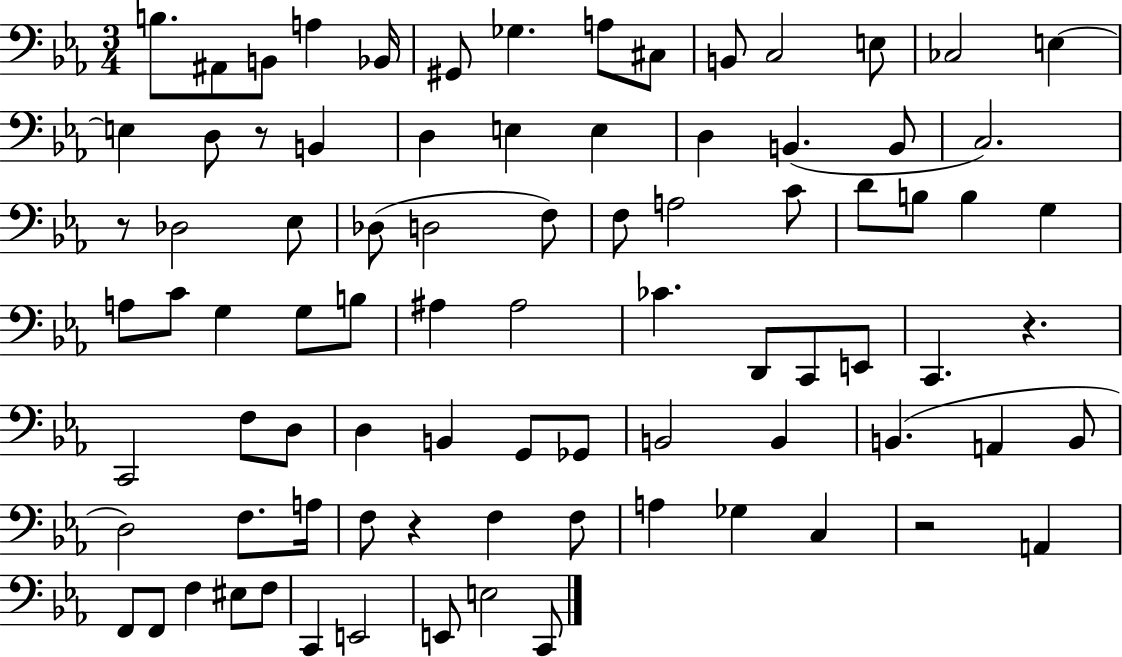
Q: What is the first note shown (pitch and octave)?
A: B3